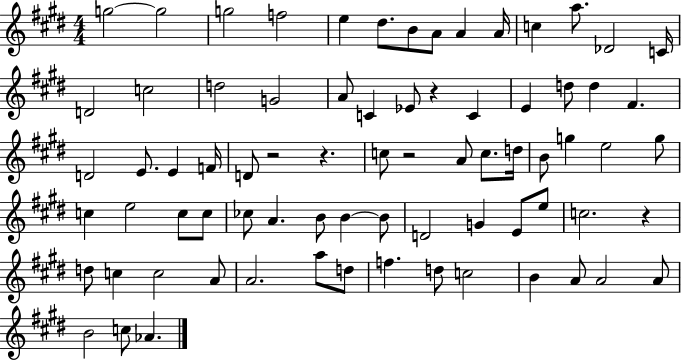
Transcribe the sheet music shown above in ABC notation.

X:1
T:
M:4/4
L:1/8
K:E
=g4- =g4 | =g4 =f4 | e2 d3/2 B A A2 A/2 | =c2 a3/2 _D4 =C/2 |
=D4 =c4 | =d4 =G4 | A =C2 _E z2 =C2 | E2 =d =d2 F3 |
=D4 E3/2 E2 =F/2 | =D z4 z3 | =c z4 A =c3/2 =d/2 | B =g2 e4 =g |
=c2 e4 =c =c | _c A3 B B2- B | =D4 =G2 E e | =c6 z2 |
=d =c2 =c4 A | A6 a =d | =f3 =d =c4 | B2 A A4 A |
B4 =c _A3 |]